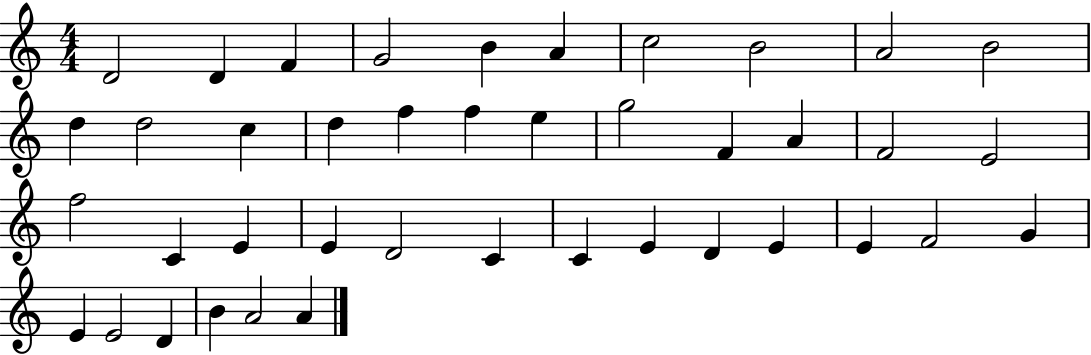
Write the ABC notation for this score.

X:1
T:
M:4/4
L:1/8
K:C
D4 D2 F2 | G4 B2 A2 | c4 B4 | A4 B4 |
d2 d4 c2 | d2 f2 f2 e2 | g4 F2 A2 | F4 E4 |
f4 C2 E2 | E2 D4 C2 | C2 E2 D2 E2 | E2 F4 G2 |
E2 E4 D2 | B2 A4 A2 |]